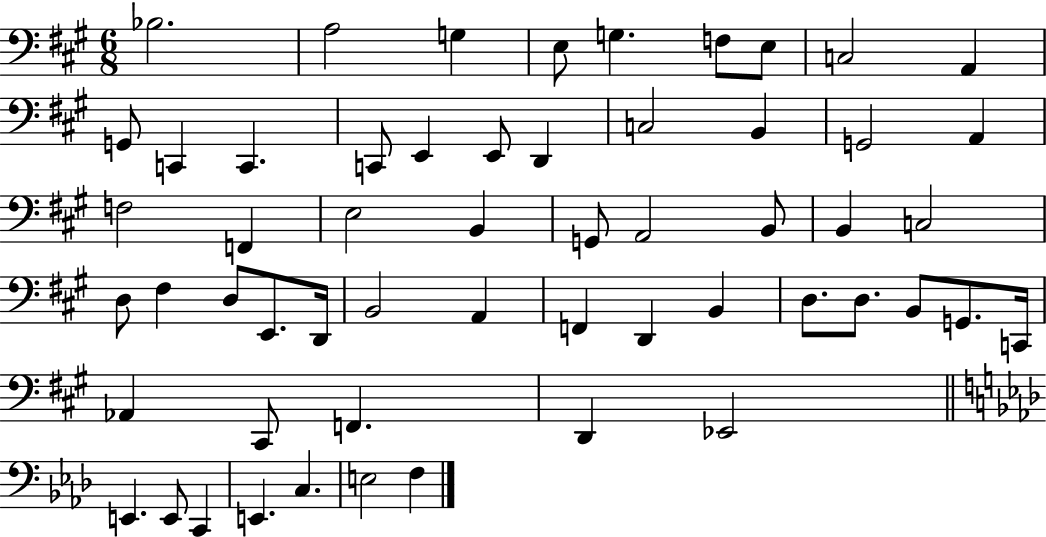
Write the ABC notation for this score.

X:1
T:
M:6/8
L:1/8
K:A clef=bass
_B,6 | A,4 =G,2 | E, =G,3 =F, E, | =C,4 A,,2 |
=G,, =C,,2 =C,,3 | =C,, E,,2 E,, D,,2 | =C,4 B,,2 | =G,,4 A,,2 |
=F,4 =F,,2 | E,4 B,,2 | =G,, A,,4 B,, | B,,2 =C,4 |
D, F,2 D, E,,3/2 D,,/2 | B,,4 A,,2 | =F,,2 D,,2 B,,2 | D,3/2 D,3/2 B,, =G,,3/2 =C,,/2 |
_A,,2 C,, =F,,3 | D,,2 _E,,4 ||
K:Ab clef=bass
=E,,3 =E,, C,,2 | =E,,3 C,3 | =E,4 F,2 |]